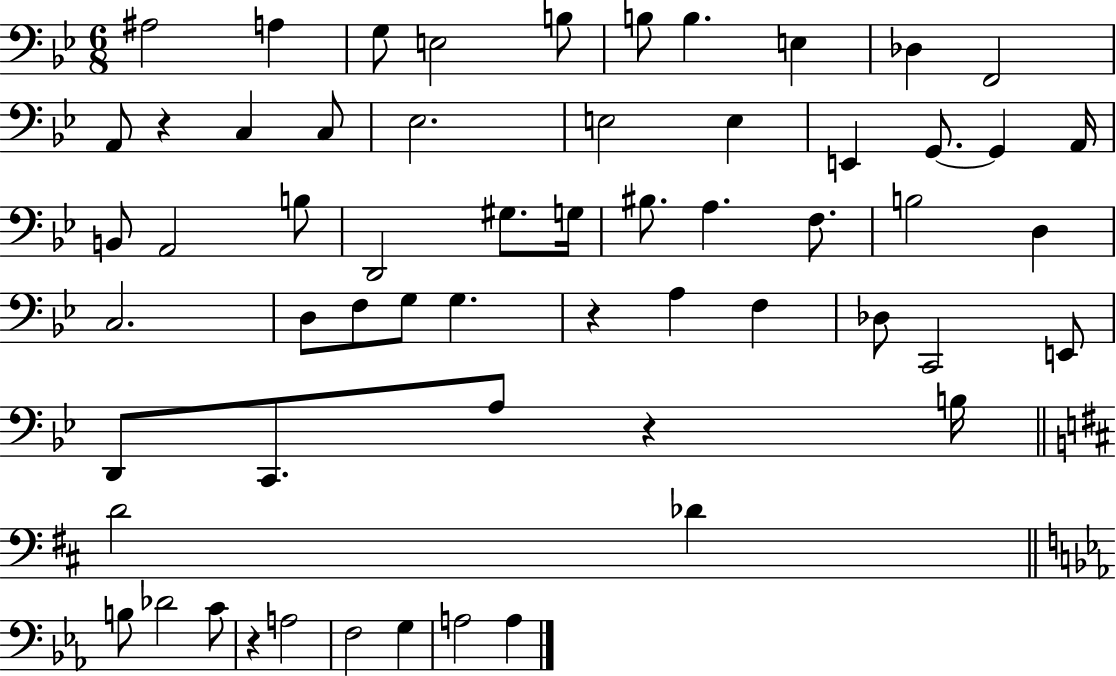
X:1
T:
M:6/8
L:1/8
K:Bb clef=bass
^A,4 =A,2 | G, =E,4 =B, | =B, =B,3 =E,2 | _D,2 F,,4 |
A,, z2 C,2 C, | E,6 | =E,4 =E,2 | =E,,2 G,,3/2- G,,2 A,,/2 |
=B,, A,,4 =B, | D,,4 ^G,3/2 =G,/2 | ^B,3/2 A,3 F,3/2 | =B,4 D,2 |
C,6 | D, F, G, G,3 | z2 A,2 F,2 | _D, C,,4 =E,, |
D,, C,,3/2 A, z2 =B,/2 ||
K:D clef=bass
D4 _D2 ||
K:Cm clef=bass
=B, _D4 C | z2 =A,4 | F,4 G,2 | =A,4 =A,2 |]